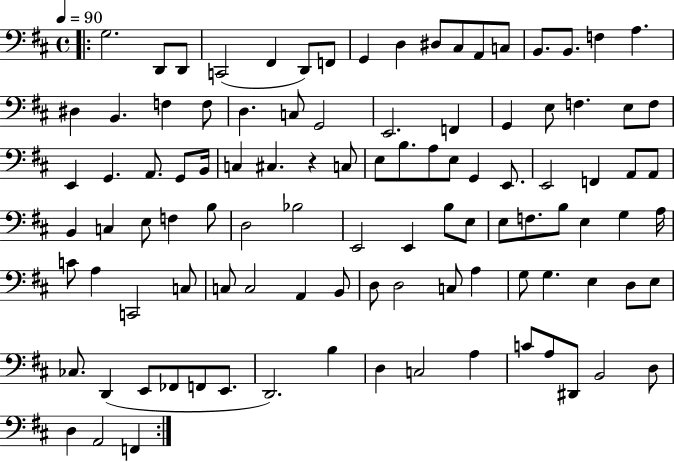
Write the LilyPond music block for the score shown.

{
  \clef bass
  \time 4/4
  \defaultTimeSignature
  \key d \major
  \tempo 4 = 90
  \repeat volta 2 { \bar ".|:" g2. d,8 d,8 | c,2( fis,4 d,8) f,8 | g,4 d4 dis8 cis8 a,8 c8 | b,8. b,8. f4 a4. | \break dis4 b,4. f4 f8 | d4. c8 g,2 | e,2. f,4 | g,4 e8 f4. e8 f8 | \break e,4 g,4. a,8. g,8 b,16 | c4 cis4. r4 c8 | e8 b8. a8 e8 g,4 e,8. | e,2 f,4 a,8 a,8 | \break b,4 c4 e8 f4 b8 | d2 bes2 | e,2 e,4 b8 e8 | e8 f8. b8 e4 g4 a16 | \break c'8 a4 c,2 c8 | c8 c2 a,4 b,8 | d8 d2 c8 a4 | g8 g4. e4 d8 e8 | \break ces8. d,4( e,8 fes,8 f,8 e,8. | d,2.) b4 | d4 c2 a4 | c'8 a8 dis,8 b,2 d8 | \break d4 a,2 f,4 | }
}